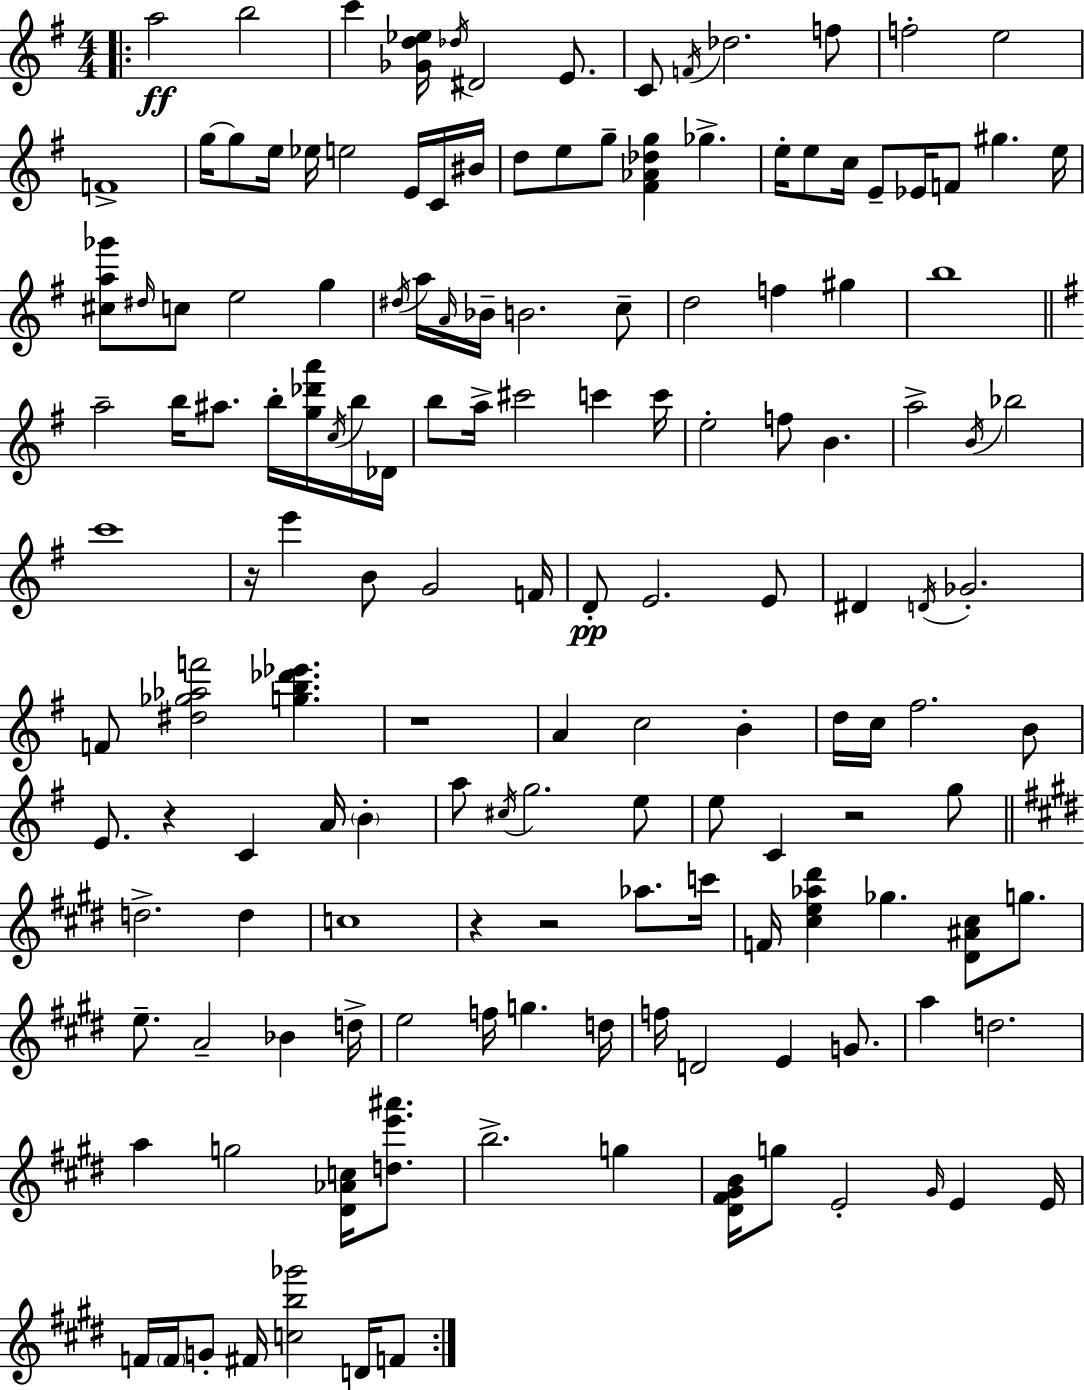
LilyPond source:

{
  \clef treble
  \numericTimeSignature
  \time 4/4
  \key e \minor
  \repeat volta 2 { \bar ".|:" a''2\ff b''2 | c'''4 <ges' d'' ees''>16 \acciaccatura { des''16 } dis'2 e'8. | c'8 \acciaccatura { f'16 } des''2. f''8 | f''2-. e''2 | \break f'1-> | g''16~ g''8 e''16 ees''16 e''2 e'16 c'16 bis'16 | d''8 e''8 g''8-- <fis' aes' des'' g''>4 ges''4.-> | e''16-. e''8 c''16 e'8-- ees'16 f'8 gis''4. e''16 | \break <cis'' a'' ges'''>8 \grace { dis''16 } c''8 e''2 g''4 | \acciaccatura { dis''16 } a''16 \grace { a'16 } bes'16-- b'2. c''8-- | d''2 f''4 gis''4 | b''1 | \break \bar "||" \break \key g \major a''2-- b''16 ais''8. b''16-. <g'' des''' a'''>16 \acciaccatura { c''16 } b''16 des'16 | b''8 a''16-> cis'''2 c'''4 c'''16 | e''2-. f''8 b'4. | a''2-> \acciaccatura { b'16 } bes''2 | \break c'''1 | r16 e'''4 b'8 g'2 f'16 | d'8-.\pp e'2. e'8 | dis'4 \acciaccatura { d'16 } ges'2.-. | \break f'8 <dis'' ges'' aes'' f'''>2 <g'' b'' des''' ees'''>4. | r1 | a'4 c''2 b'4-. | d''16 c''16 fis''2. b'8 | \break e'8. r4 c'4 a'16 \parenthesize b'4-. | a''8 \acciaccatura { cis''16 } g''2. e''8 | e''8 c'4 r2 g''8 | \bar "||" \break \key e \major d''2.-> d''4 | c''1 | r4 r2 aes''8. c'''16 | f'16 <cis'' e'' aes'' dis'''>4 ges''4. <dis' ais' cis''>8 g''8. | \break e''8.-- a'2-- bes'4 d''16-> | e''2 f''16 g''4. d''16 | f''16 d'2 e'4 g'8. | a''4 d''2. | \break a''4 g''2 <dis' aes' c''>16 <d'' e''' ais'''>8. | b''2.-> g''4 | <dis' fis' gis' b'>16 g''8 e'2-. \grace { gis'16 } e'4 e'16 | f'16 \parenthesize f'16 g'8-. fis'16 <c'' b'' ges'''>2 d'16 f'8 | \break }
}